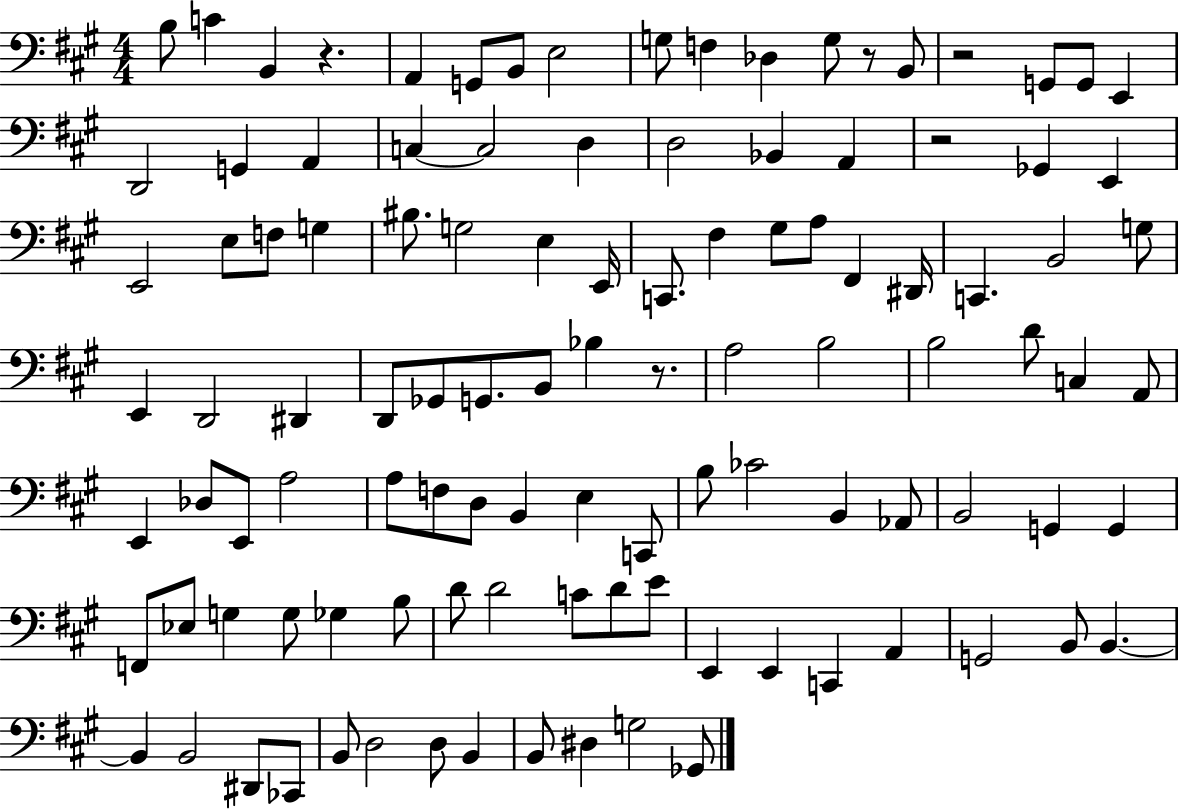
X:1
T:
M:4/4
L:1/8
K:A clef=bass
B, =C2 B,,2 z3 | A,,2 =G,, B,, E,4 | =G, =F,2 _D,2 =G, z B,, | z4 =G,, =G,, E,,2 |
D,,4 =G,,2 A,,2 | =C,2- =C,4 D,2 | D,4 _B,,2 A,,2 | z4 _G,,2 E,,2 |
E,,4 E, =F, =G,2 | ^B,3/2 =G,4 E,2 E,,/2 | =C,,3/2 F,2 G, A, F,,2 ^D,,/2 | =C,,3 B,,4 =G, |
E,,2 D,,4 ^D,,2 | D,, _G,, =G,,3/2 B,, _B,2 z3/2 | A,4 B,4 | B,4 D =C,2 A,, |
E,,2 _D, E,, A,4 | A, =F, D, B,,2 E,2 =C,, | B, _C4 B,,2 _A,, | B,,4 =G,,2 =G,,2 |
=F,, _E, =G,2 =G, _G,2 B, | D D4 =C D E | E,,2 E,,2 =C,,2 A,,2 | =G,,4 B,, B,,3- |
B,,2 B,,4 ^D,, _C,, | B,, D,4 D, B,,2 | B,, ^D,2 =G,4 _G,, |]